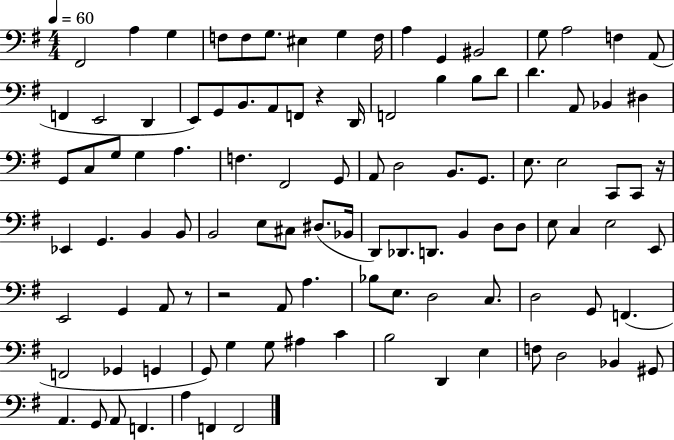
{
  \clef bass
  \numericTimeSignature
  \time 4/4
  \key g \major
  \tempo 4 = 60
  fis,2 a4 g4 | f8 f8 g8. eis4 g4 f16 | a4 g,4 bis,2 | g8 a2 f4 a,8( | \break f,4 e,2 d,4 | e,8) g,8 b,8. a,8 f,8 r4 d,16 | f,2 b4 b8 d'8 | d'4. a,8 bes,4 dis4 | \break g,8 c8 g8 g4 a4. | f4. fis,2 g,8 | a,8 d2 b,8. g,8. | e8. e2 c,8 c,8 r16 | \break ees,4 g,4. b,4 b,8 | b,2 e8 cis8 dis8.( bes,16 | d,8) des,8. d,8. b,4 d8 d8 | e8 c4 e2 e,8 | \break e,2 g,4 a,8 r8 | r2 a,8 a4. | bes8 e8. d2 c8. | d2 g,8 f,4.( | \break f,2 ges,4 g,4 | g,8) g4 g8 ais4 c'4 | b2 d,4 e4 | f8 d2 bes,4 gis,8 | \break a,4. g,8 a,8 f,4. | a4 f,4 f,2 | \bar "|."
}